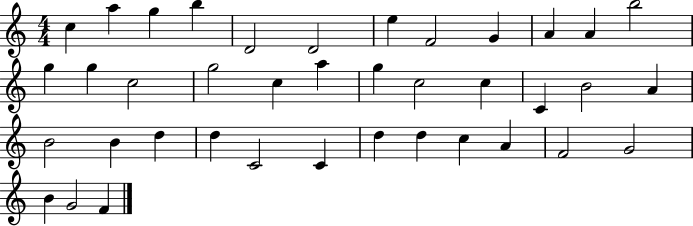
{
  \clef treble
  \numericTimeSignature
  \time 4/4
  \key c \major
  c''4 a''4 g''4 b''4 | d'2 d'2 | e''4 f'2 g'4 | a'4 a'4 b''2 | \break g''4 g''4 c''2 | g''2 c''4 a''4 | g''4 c''2 c''4 | c'4 b'2 a'4 | \break b'2 b'4 d''4 | d''4 c'2 c'4 | d''4 d''4 c''4 a'4 | f'2 g'2 | \break b'4 g'2 f'4 | \bar "|."
}